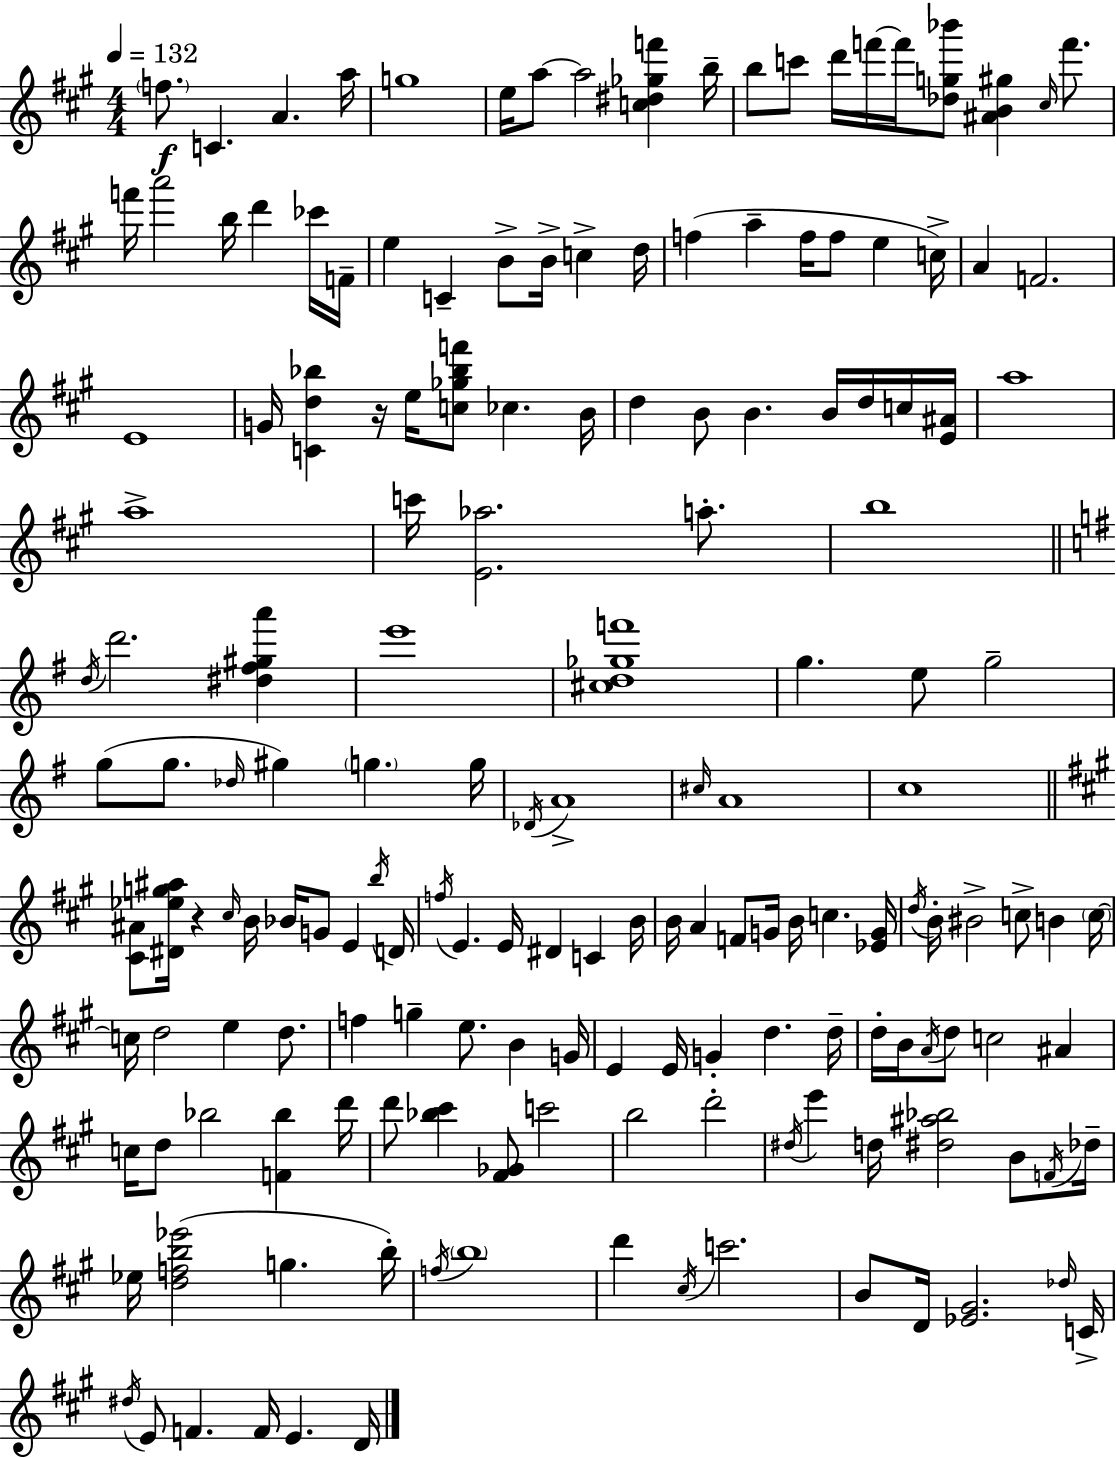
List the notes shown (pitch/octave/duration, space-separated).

F5/e. C4/q. A4/q. A5/s G5/w E5/s A5/e A5/h [C5,D#5,Gb5,F6]/q B5/s B5/e C6/e D6/s F6/s F6/s [Db5,G5,Bb6]/e [A#4,B4,G#5]/q {C#5/s} F6/e. F6/s A6/h B5/s D6/q Cb6/s F4/s E5/q C4/q B4/e B4/s C5/q D5/s F5/q A5/q F5/s F5/e E5/q C5/s A4/q F4/h. E4/w G4/s [C4,D5,Bb5]/q R/s E5/s [C5,Gb5,Bb5,F6]/e Cb5/q. B4/s D5/q B4/e B4/q. B4/s D5/s C5/s [E4,A#4]/s A5/w A5/w C6/s [E4,Ab5]/h. A5/e. B5/w {D5/s} D6/h. [D#5,F#5,G#5,A6]/q E6/w [C#5,D5,Gb5,F6]/w G5/q. E5/e G5/h G5/e G5/e. {Db5/s} G#5/q G5/q. G5/s {Db4/s} A4/w {C#5/s} A4/w C5/w [C#4,A#4]/e [D#4,Eb5,G5,A#5]/s R/q {C#5/s} B4/s Bb4/s G4/e E4/q {B5/s} D4/s {F5/s} E4/q. E4/s D#4/q C4/q B4/s B4/s A4/q F4/e G4/s B4/s C5/q. [Eb4,G4]/s {D5/s} B4/s B#4/h C5/e B4/q C5/s C5/s D5/h E5/q D5/e. F5/q G5/q E5/e. B4/q G4/s E4/q E4/s G4/q D5/q. D5/s D5/s B4/s {A4/s} D5/e C5/h A#4/q C5/s D5/e Bb5/h [F4,Bb5]/q D6/s D6/e [Bb5,C#6]/q [F#4,Gb4]/e C6/h B5/h D6/h {D#5/s} E6/q D5/s [D#5,A#5,Bb5]/h B4/e {F4/s} Db5/s Eb5/s [D5,F5,B5,Eb6]/h G5/q. B5/s {F5/s} B5/w D6/q {C#5/s} C6/h. B4/e D4/s [Eb4,G#4]/h. {Db5/s} C4/s {D#5/s} E4/e F4/q. F4/s E4/q. D4/s